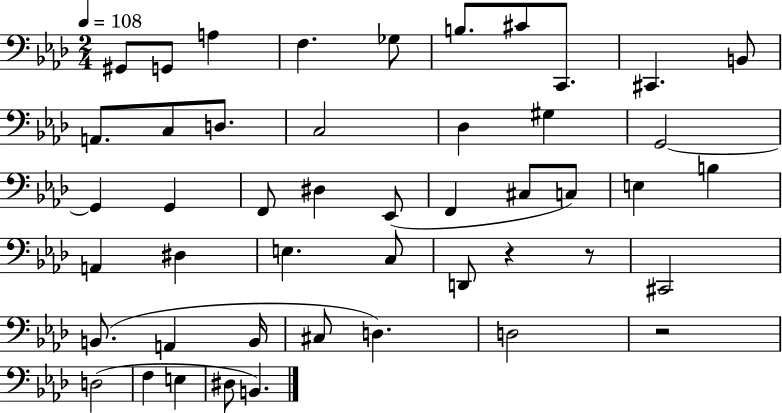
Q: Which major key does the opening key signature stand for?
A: Ab major